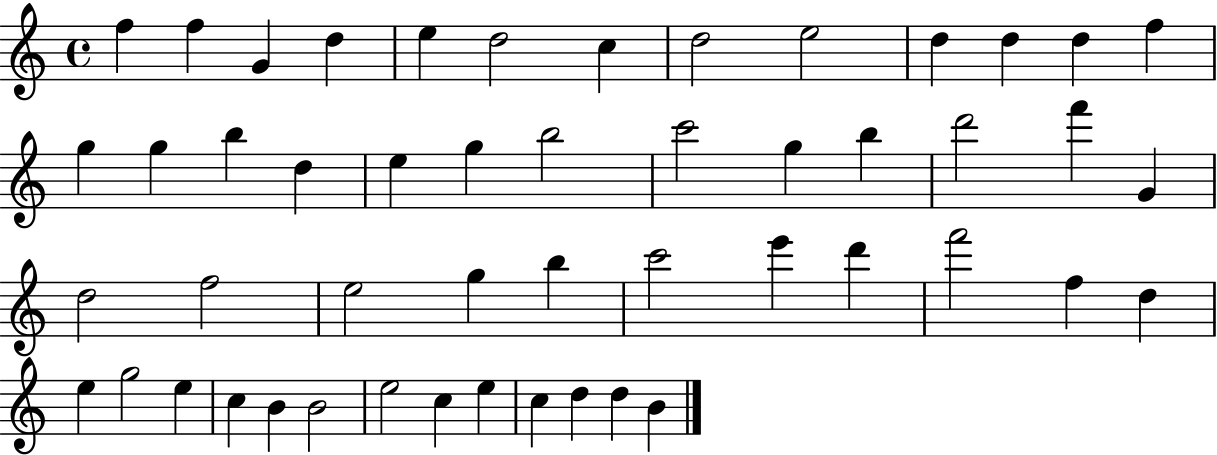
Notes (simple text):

F5/q F5/q G4/q D5/q E5/q D5/h C5/q D5/h E5/h D5/q D5/q D5/q F5/q G5/q G5/q B5/q D5/q E5/q G5/q B5/h C6/h G5/q B5/q D6/h F6/q G4/q D5/h F5/h E5/h G5/q B5/q C6/h E6/q D6/q F6/h F5/q D5/q E5/q G5/h E5/q C5/q B4/q B4/h E5/h C5/q E5/q C5/q D5/q D5/q B4/q